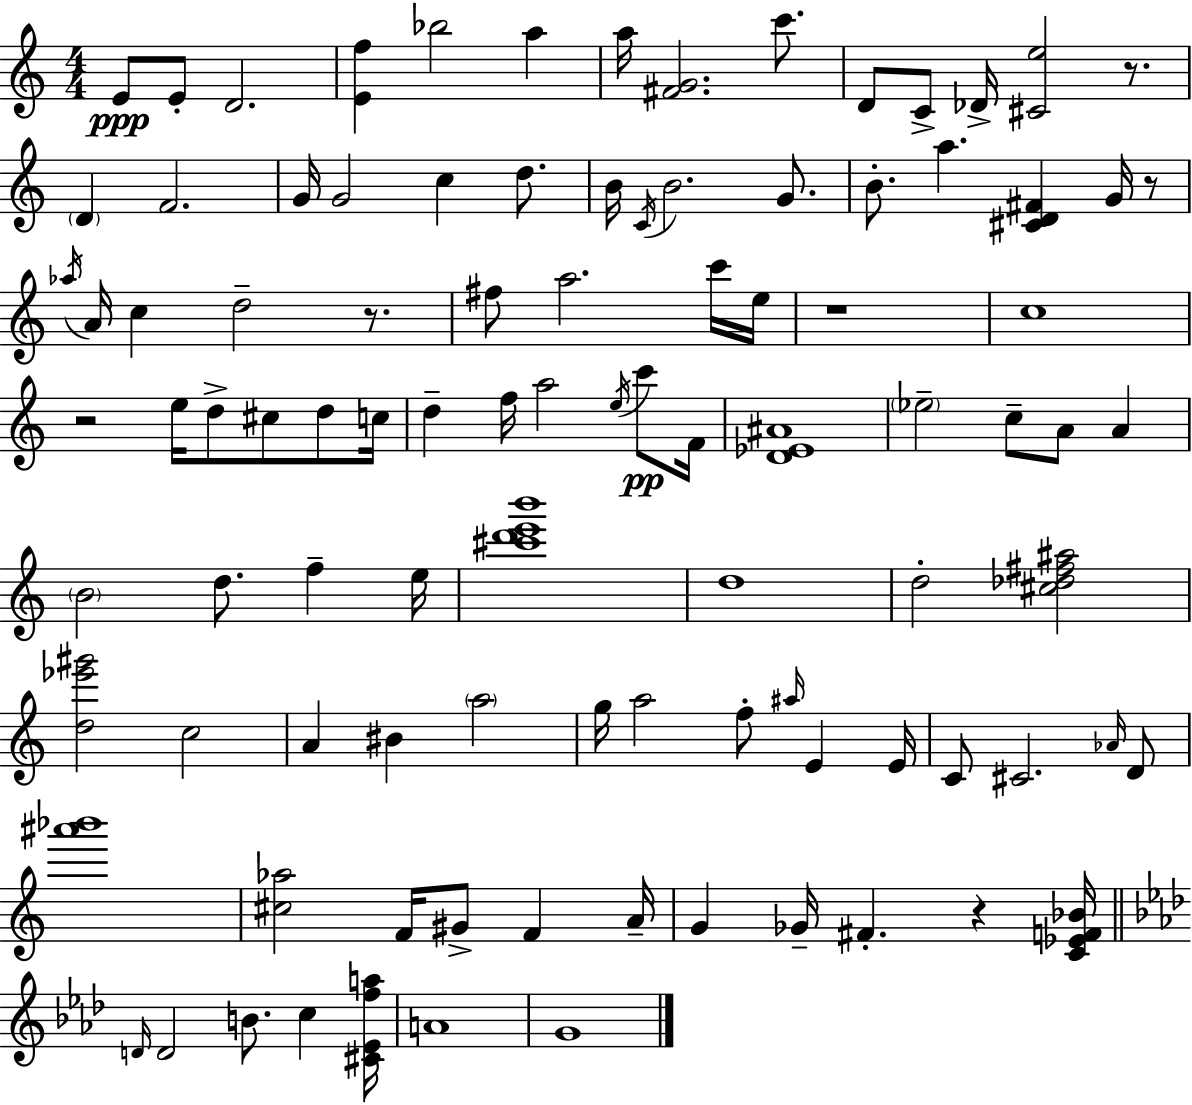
E4/e E4/e D4/h. [E4,F5]/q Bb5/h A5/q A5/s [F#4,G4]/h. C6/e. D4/e C4/e Db4/s [C#4,E5]/h R/e. D4/q F4/h. G4/s G4/h C5/q D5/e. B4/s {C4/s} B4/h. G4/e. B4/e. A5/q. [C#4,D4,F#4]/q G4/s R/e {Ab5/s} A4/s C5/q D5/h R/e. F#5/e A5/h. C6/s E5/s R/w C5/w R/h E5/s D5/e C#5/e D5/e C5/s D5/q F5/s A5/h {E5/s} C6/e F4/s [D4,Eb4,A#4]/w Eb5/h C5/e A4/e A4/q B4/h D5/e. F5/q E5/s [C#6,D6,E6,B6]/w D5/w D5/h [C#5,Db5,F#5,A#5]/h [D5,Eb6,G#6]/h C5/h A4/q B#4/q A5/h G5/s A5/h F5/e {A#5/s} E4/q E4/s C4/e C#4/h. {Ab4/s} D4/e [A#6,Bb6]/w [C#5,Ab5]/h F4/s G#4/e F4/q A4/s G4/q Gb4/s F#4/q. R/q [C4,Eb4,F4,Bb4]/s {D4/s} D4/h B4/e. C5/q [C#4,Eb4,F5,A5]/s A4/w G4/w